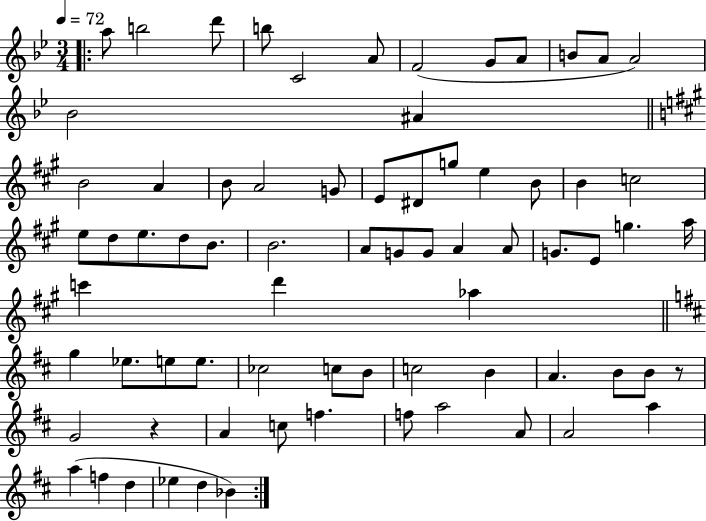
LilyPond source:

{
  \clef treble
  \numericTimeSignature
  \time 3/4
  \key bes \major
  \tempo 4 = 72
  \repeat volta 2 { \bar ".|:" a''8 b''2 d'''8 | b''8 c'2 a'8 | f'2( g'8 a'8 | b'8 a'8 a'2) | \break bes'2 ais'4 | \bar "||" \break \key a \major b'2 a'4 | b'8 a'2 g'8 | e'8 dis'8 g''8 e''4 b'8 | b'4 c''2 | \break e''8 d''8 e''8. d''8 b'8. | b'2. | a'8 g'8 g'8 a'4 a'8 | g'8. e'8 g''4. a''16 | \break c'''4 d'''4 aes''4 | \bar "||" \break \key b \minor g''4 ees''8. e''8 e''8. | ces''2 c''8 b'8 | c''2 b'4 | a'4. b'8 b'8 r8 | \break g'2 r4 | a'4 c''8 f''4. | f''8 a''2 a'8 | a'2 a''4 | \break a''4( f''4 d''4 | ees''4 d''4 bes'4) | }
}